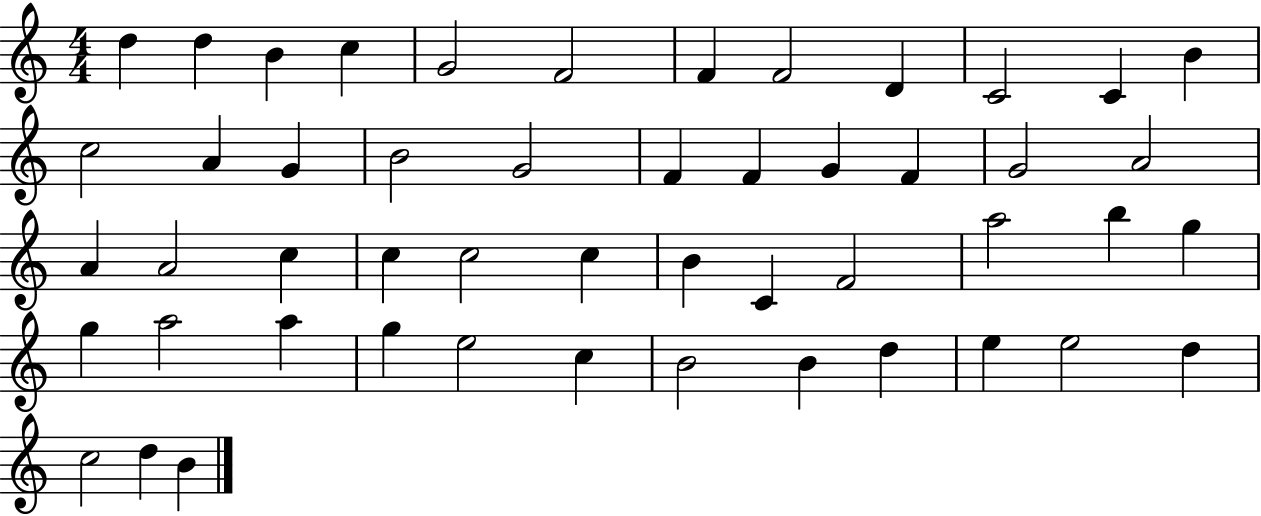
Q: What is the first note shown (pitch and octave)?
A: D5